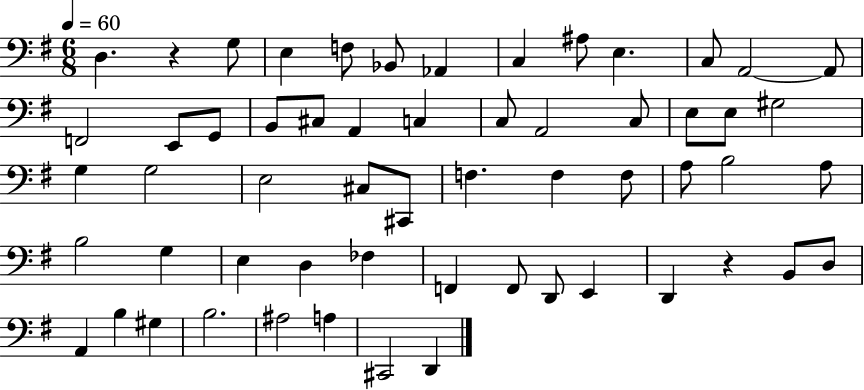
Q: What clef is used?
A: bass